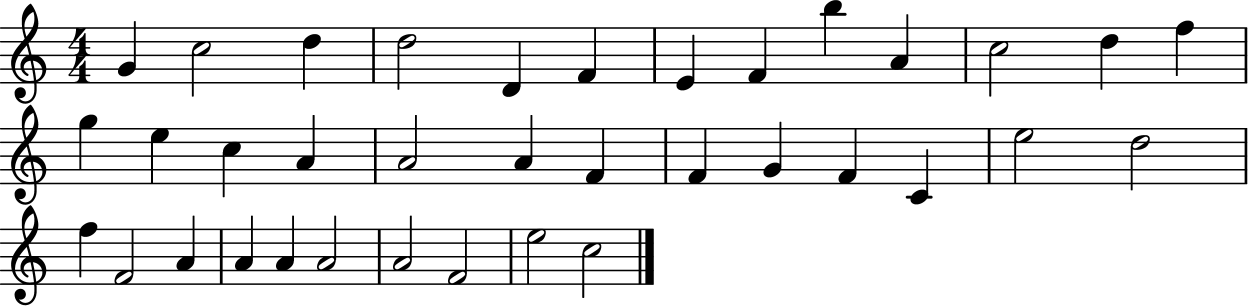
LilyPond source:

{
  \clef treble
  \numericTimeSignature
  \time 4/4
  \key c \major
  g'4 c''2 d''4 | d''2 d'4 f'4 | e'4 f'4 b''4 a'4 | c''2 d''4 f''4 | \break g''4 e''4 c''4 a'4 | a'2 a'4 f'4 | f'4 g'4 f'4 c'4 | e''2 d''2 | \break f''4 f'2 a'4 | a'4 a'4 a'2 | a'2 f'2 | e''2 c''2 | \break \bar "|."
}